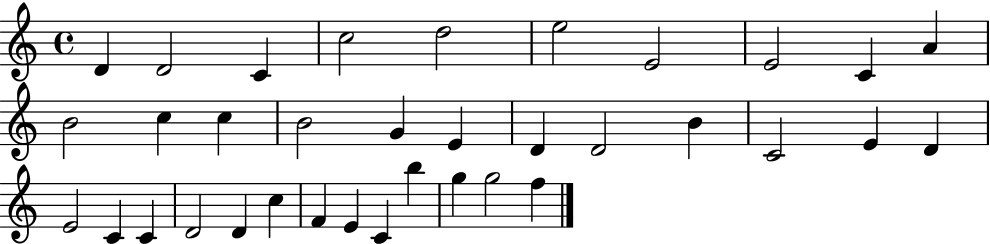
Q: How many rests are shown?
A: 0